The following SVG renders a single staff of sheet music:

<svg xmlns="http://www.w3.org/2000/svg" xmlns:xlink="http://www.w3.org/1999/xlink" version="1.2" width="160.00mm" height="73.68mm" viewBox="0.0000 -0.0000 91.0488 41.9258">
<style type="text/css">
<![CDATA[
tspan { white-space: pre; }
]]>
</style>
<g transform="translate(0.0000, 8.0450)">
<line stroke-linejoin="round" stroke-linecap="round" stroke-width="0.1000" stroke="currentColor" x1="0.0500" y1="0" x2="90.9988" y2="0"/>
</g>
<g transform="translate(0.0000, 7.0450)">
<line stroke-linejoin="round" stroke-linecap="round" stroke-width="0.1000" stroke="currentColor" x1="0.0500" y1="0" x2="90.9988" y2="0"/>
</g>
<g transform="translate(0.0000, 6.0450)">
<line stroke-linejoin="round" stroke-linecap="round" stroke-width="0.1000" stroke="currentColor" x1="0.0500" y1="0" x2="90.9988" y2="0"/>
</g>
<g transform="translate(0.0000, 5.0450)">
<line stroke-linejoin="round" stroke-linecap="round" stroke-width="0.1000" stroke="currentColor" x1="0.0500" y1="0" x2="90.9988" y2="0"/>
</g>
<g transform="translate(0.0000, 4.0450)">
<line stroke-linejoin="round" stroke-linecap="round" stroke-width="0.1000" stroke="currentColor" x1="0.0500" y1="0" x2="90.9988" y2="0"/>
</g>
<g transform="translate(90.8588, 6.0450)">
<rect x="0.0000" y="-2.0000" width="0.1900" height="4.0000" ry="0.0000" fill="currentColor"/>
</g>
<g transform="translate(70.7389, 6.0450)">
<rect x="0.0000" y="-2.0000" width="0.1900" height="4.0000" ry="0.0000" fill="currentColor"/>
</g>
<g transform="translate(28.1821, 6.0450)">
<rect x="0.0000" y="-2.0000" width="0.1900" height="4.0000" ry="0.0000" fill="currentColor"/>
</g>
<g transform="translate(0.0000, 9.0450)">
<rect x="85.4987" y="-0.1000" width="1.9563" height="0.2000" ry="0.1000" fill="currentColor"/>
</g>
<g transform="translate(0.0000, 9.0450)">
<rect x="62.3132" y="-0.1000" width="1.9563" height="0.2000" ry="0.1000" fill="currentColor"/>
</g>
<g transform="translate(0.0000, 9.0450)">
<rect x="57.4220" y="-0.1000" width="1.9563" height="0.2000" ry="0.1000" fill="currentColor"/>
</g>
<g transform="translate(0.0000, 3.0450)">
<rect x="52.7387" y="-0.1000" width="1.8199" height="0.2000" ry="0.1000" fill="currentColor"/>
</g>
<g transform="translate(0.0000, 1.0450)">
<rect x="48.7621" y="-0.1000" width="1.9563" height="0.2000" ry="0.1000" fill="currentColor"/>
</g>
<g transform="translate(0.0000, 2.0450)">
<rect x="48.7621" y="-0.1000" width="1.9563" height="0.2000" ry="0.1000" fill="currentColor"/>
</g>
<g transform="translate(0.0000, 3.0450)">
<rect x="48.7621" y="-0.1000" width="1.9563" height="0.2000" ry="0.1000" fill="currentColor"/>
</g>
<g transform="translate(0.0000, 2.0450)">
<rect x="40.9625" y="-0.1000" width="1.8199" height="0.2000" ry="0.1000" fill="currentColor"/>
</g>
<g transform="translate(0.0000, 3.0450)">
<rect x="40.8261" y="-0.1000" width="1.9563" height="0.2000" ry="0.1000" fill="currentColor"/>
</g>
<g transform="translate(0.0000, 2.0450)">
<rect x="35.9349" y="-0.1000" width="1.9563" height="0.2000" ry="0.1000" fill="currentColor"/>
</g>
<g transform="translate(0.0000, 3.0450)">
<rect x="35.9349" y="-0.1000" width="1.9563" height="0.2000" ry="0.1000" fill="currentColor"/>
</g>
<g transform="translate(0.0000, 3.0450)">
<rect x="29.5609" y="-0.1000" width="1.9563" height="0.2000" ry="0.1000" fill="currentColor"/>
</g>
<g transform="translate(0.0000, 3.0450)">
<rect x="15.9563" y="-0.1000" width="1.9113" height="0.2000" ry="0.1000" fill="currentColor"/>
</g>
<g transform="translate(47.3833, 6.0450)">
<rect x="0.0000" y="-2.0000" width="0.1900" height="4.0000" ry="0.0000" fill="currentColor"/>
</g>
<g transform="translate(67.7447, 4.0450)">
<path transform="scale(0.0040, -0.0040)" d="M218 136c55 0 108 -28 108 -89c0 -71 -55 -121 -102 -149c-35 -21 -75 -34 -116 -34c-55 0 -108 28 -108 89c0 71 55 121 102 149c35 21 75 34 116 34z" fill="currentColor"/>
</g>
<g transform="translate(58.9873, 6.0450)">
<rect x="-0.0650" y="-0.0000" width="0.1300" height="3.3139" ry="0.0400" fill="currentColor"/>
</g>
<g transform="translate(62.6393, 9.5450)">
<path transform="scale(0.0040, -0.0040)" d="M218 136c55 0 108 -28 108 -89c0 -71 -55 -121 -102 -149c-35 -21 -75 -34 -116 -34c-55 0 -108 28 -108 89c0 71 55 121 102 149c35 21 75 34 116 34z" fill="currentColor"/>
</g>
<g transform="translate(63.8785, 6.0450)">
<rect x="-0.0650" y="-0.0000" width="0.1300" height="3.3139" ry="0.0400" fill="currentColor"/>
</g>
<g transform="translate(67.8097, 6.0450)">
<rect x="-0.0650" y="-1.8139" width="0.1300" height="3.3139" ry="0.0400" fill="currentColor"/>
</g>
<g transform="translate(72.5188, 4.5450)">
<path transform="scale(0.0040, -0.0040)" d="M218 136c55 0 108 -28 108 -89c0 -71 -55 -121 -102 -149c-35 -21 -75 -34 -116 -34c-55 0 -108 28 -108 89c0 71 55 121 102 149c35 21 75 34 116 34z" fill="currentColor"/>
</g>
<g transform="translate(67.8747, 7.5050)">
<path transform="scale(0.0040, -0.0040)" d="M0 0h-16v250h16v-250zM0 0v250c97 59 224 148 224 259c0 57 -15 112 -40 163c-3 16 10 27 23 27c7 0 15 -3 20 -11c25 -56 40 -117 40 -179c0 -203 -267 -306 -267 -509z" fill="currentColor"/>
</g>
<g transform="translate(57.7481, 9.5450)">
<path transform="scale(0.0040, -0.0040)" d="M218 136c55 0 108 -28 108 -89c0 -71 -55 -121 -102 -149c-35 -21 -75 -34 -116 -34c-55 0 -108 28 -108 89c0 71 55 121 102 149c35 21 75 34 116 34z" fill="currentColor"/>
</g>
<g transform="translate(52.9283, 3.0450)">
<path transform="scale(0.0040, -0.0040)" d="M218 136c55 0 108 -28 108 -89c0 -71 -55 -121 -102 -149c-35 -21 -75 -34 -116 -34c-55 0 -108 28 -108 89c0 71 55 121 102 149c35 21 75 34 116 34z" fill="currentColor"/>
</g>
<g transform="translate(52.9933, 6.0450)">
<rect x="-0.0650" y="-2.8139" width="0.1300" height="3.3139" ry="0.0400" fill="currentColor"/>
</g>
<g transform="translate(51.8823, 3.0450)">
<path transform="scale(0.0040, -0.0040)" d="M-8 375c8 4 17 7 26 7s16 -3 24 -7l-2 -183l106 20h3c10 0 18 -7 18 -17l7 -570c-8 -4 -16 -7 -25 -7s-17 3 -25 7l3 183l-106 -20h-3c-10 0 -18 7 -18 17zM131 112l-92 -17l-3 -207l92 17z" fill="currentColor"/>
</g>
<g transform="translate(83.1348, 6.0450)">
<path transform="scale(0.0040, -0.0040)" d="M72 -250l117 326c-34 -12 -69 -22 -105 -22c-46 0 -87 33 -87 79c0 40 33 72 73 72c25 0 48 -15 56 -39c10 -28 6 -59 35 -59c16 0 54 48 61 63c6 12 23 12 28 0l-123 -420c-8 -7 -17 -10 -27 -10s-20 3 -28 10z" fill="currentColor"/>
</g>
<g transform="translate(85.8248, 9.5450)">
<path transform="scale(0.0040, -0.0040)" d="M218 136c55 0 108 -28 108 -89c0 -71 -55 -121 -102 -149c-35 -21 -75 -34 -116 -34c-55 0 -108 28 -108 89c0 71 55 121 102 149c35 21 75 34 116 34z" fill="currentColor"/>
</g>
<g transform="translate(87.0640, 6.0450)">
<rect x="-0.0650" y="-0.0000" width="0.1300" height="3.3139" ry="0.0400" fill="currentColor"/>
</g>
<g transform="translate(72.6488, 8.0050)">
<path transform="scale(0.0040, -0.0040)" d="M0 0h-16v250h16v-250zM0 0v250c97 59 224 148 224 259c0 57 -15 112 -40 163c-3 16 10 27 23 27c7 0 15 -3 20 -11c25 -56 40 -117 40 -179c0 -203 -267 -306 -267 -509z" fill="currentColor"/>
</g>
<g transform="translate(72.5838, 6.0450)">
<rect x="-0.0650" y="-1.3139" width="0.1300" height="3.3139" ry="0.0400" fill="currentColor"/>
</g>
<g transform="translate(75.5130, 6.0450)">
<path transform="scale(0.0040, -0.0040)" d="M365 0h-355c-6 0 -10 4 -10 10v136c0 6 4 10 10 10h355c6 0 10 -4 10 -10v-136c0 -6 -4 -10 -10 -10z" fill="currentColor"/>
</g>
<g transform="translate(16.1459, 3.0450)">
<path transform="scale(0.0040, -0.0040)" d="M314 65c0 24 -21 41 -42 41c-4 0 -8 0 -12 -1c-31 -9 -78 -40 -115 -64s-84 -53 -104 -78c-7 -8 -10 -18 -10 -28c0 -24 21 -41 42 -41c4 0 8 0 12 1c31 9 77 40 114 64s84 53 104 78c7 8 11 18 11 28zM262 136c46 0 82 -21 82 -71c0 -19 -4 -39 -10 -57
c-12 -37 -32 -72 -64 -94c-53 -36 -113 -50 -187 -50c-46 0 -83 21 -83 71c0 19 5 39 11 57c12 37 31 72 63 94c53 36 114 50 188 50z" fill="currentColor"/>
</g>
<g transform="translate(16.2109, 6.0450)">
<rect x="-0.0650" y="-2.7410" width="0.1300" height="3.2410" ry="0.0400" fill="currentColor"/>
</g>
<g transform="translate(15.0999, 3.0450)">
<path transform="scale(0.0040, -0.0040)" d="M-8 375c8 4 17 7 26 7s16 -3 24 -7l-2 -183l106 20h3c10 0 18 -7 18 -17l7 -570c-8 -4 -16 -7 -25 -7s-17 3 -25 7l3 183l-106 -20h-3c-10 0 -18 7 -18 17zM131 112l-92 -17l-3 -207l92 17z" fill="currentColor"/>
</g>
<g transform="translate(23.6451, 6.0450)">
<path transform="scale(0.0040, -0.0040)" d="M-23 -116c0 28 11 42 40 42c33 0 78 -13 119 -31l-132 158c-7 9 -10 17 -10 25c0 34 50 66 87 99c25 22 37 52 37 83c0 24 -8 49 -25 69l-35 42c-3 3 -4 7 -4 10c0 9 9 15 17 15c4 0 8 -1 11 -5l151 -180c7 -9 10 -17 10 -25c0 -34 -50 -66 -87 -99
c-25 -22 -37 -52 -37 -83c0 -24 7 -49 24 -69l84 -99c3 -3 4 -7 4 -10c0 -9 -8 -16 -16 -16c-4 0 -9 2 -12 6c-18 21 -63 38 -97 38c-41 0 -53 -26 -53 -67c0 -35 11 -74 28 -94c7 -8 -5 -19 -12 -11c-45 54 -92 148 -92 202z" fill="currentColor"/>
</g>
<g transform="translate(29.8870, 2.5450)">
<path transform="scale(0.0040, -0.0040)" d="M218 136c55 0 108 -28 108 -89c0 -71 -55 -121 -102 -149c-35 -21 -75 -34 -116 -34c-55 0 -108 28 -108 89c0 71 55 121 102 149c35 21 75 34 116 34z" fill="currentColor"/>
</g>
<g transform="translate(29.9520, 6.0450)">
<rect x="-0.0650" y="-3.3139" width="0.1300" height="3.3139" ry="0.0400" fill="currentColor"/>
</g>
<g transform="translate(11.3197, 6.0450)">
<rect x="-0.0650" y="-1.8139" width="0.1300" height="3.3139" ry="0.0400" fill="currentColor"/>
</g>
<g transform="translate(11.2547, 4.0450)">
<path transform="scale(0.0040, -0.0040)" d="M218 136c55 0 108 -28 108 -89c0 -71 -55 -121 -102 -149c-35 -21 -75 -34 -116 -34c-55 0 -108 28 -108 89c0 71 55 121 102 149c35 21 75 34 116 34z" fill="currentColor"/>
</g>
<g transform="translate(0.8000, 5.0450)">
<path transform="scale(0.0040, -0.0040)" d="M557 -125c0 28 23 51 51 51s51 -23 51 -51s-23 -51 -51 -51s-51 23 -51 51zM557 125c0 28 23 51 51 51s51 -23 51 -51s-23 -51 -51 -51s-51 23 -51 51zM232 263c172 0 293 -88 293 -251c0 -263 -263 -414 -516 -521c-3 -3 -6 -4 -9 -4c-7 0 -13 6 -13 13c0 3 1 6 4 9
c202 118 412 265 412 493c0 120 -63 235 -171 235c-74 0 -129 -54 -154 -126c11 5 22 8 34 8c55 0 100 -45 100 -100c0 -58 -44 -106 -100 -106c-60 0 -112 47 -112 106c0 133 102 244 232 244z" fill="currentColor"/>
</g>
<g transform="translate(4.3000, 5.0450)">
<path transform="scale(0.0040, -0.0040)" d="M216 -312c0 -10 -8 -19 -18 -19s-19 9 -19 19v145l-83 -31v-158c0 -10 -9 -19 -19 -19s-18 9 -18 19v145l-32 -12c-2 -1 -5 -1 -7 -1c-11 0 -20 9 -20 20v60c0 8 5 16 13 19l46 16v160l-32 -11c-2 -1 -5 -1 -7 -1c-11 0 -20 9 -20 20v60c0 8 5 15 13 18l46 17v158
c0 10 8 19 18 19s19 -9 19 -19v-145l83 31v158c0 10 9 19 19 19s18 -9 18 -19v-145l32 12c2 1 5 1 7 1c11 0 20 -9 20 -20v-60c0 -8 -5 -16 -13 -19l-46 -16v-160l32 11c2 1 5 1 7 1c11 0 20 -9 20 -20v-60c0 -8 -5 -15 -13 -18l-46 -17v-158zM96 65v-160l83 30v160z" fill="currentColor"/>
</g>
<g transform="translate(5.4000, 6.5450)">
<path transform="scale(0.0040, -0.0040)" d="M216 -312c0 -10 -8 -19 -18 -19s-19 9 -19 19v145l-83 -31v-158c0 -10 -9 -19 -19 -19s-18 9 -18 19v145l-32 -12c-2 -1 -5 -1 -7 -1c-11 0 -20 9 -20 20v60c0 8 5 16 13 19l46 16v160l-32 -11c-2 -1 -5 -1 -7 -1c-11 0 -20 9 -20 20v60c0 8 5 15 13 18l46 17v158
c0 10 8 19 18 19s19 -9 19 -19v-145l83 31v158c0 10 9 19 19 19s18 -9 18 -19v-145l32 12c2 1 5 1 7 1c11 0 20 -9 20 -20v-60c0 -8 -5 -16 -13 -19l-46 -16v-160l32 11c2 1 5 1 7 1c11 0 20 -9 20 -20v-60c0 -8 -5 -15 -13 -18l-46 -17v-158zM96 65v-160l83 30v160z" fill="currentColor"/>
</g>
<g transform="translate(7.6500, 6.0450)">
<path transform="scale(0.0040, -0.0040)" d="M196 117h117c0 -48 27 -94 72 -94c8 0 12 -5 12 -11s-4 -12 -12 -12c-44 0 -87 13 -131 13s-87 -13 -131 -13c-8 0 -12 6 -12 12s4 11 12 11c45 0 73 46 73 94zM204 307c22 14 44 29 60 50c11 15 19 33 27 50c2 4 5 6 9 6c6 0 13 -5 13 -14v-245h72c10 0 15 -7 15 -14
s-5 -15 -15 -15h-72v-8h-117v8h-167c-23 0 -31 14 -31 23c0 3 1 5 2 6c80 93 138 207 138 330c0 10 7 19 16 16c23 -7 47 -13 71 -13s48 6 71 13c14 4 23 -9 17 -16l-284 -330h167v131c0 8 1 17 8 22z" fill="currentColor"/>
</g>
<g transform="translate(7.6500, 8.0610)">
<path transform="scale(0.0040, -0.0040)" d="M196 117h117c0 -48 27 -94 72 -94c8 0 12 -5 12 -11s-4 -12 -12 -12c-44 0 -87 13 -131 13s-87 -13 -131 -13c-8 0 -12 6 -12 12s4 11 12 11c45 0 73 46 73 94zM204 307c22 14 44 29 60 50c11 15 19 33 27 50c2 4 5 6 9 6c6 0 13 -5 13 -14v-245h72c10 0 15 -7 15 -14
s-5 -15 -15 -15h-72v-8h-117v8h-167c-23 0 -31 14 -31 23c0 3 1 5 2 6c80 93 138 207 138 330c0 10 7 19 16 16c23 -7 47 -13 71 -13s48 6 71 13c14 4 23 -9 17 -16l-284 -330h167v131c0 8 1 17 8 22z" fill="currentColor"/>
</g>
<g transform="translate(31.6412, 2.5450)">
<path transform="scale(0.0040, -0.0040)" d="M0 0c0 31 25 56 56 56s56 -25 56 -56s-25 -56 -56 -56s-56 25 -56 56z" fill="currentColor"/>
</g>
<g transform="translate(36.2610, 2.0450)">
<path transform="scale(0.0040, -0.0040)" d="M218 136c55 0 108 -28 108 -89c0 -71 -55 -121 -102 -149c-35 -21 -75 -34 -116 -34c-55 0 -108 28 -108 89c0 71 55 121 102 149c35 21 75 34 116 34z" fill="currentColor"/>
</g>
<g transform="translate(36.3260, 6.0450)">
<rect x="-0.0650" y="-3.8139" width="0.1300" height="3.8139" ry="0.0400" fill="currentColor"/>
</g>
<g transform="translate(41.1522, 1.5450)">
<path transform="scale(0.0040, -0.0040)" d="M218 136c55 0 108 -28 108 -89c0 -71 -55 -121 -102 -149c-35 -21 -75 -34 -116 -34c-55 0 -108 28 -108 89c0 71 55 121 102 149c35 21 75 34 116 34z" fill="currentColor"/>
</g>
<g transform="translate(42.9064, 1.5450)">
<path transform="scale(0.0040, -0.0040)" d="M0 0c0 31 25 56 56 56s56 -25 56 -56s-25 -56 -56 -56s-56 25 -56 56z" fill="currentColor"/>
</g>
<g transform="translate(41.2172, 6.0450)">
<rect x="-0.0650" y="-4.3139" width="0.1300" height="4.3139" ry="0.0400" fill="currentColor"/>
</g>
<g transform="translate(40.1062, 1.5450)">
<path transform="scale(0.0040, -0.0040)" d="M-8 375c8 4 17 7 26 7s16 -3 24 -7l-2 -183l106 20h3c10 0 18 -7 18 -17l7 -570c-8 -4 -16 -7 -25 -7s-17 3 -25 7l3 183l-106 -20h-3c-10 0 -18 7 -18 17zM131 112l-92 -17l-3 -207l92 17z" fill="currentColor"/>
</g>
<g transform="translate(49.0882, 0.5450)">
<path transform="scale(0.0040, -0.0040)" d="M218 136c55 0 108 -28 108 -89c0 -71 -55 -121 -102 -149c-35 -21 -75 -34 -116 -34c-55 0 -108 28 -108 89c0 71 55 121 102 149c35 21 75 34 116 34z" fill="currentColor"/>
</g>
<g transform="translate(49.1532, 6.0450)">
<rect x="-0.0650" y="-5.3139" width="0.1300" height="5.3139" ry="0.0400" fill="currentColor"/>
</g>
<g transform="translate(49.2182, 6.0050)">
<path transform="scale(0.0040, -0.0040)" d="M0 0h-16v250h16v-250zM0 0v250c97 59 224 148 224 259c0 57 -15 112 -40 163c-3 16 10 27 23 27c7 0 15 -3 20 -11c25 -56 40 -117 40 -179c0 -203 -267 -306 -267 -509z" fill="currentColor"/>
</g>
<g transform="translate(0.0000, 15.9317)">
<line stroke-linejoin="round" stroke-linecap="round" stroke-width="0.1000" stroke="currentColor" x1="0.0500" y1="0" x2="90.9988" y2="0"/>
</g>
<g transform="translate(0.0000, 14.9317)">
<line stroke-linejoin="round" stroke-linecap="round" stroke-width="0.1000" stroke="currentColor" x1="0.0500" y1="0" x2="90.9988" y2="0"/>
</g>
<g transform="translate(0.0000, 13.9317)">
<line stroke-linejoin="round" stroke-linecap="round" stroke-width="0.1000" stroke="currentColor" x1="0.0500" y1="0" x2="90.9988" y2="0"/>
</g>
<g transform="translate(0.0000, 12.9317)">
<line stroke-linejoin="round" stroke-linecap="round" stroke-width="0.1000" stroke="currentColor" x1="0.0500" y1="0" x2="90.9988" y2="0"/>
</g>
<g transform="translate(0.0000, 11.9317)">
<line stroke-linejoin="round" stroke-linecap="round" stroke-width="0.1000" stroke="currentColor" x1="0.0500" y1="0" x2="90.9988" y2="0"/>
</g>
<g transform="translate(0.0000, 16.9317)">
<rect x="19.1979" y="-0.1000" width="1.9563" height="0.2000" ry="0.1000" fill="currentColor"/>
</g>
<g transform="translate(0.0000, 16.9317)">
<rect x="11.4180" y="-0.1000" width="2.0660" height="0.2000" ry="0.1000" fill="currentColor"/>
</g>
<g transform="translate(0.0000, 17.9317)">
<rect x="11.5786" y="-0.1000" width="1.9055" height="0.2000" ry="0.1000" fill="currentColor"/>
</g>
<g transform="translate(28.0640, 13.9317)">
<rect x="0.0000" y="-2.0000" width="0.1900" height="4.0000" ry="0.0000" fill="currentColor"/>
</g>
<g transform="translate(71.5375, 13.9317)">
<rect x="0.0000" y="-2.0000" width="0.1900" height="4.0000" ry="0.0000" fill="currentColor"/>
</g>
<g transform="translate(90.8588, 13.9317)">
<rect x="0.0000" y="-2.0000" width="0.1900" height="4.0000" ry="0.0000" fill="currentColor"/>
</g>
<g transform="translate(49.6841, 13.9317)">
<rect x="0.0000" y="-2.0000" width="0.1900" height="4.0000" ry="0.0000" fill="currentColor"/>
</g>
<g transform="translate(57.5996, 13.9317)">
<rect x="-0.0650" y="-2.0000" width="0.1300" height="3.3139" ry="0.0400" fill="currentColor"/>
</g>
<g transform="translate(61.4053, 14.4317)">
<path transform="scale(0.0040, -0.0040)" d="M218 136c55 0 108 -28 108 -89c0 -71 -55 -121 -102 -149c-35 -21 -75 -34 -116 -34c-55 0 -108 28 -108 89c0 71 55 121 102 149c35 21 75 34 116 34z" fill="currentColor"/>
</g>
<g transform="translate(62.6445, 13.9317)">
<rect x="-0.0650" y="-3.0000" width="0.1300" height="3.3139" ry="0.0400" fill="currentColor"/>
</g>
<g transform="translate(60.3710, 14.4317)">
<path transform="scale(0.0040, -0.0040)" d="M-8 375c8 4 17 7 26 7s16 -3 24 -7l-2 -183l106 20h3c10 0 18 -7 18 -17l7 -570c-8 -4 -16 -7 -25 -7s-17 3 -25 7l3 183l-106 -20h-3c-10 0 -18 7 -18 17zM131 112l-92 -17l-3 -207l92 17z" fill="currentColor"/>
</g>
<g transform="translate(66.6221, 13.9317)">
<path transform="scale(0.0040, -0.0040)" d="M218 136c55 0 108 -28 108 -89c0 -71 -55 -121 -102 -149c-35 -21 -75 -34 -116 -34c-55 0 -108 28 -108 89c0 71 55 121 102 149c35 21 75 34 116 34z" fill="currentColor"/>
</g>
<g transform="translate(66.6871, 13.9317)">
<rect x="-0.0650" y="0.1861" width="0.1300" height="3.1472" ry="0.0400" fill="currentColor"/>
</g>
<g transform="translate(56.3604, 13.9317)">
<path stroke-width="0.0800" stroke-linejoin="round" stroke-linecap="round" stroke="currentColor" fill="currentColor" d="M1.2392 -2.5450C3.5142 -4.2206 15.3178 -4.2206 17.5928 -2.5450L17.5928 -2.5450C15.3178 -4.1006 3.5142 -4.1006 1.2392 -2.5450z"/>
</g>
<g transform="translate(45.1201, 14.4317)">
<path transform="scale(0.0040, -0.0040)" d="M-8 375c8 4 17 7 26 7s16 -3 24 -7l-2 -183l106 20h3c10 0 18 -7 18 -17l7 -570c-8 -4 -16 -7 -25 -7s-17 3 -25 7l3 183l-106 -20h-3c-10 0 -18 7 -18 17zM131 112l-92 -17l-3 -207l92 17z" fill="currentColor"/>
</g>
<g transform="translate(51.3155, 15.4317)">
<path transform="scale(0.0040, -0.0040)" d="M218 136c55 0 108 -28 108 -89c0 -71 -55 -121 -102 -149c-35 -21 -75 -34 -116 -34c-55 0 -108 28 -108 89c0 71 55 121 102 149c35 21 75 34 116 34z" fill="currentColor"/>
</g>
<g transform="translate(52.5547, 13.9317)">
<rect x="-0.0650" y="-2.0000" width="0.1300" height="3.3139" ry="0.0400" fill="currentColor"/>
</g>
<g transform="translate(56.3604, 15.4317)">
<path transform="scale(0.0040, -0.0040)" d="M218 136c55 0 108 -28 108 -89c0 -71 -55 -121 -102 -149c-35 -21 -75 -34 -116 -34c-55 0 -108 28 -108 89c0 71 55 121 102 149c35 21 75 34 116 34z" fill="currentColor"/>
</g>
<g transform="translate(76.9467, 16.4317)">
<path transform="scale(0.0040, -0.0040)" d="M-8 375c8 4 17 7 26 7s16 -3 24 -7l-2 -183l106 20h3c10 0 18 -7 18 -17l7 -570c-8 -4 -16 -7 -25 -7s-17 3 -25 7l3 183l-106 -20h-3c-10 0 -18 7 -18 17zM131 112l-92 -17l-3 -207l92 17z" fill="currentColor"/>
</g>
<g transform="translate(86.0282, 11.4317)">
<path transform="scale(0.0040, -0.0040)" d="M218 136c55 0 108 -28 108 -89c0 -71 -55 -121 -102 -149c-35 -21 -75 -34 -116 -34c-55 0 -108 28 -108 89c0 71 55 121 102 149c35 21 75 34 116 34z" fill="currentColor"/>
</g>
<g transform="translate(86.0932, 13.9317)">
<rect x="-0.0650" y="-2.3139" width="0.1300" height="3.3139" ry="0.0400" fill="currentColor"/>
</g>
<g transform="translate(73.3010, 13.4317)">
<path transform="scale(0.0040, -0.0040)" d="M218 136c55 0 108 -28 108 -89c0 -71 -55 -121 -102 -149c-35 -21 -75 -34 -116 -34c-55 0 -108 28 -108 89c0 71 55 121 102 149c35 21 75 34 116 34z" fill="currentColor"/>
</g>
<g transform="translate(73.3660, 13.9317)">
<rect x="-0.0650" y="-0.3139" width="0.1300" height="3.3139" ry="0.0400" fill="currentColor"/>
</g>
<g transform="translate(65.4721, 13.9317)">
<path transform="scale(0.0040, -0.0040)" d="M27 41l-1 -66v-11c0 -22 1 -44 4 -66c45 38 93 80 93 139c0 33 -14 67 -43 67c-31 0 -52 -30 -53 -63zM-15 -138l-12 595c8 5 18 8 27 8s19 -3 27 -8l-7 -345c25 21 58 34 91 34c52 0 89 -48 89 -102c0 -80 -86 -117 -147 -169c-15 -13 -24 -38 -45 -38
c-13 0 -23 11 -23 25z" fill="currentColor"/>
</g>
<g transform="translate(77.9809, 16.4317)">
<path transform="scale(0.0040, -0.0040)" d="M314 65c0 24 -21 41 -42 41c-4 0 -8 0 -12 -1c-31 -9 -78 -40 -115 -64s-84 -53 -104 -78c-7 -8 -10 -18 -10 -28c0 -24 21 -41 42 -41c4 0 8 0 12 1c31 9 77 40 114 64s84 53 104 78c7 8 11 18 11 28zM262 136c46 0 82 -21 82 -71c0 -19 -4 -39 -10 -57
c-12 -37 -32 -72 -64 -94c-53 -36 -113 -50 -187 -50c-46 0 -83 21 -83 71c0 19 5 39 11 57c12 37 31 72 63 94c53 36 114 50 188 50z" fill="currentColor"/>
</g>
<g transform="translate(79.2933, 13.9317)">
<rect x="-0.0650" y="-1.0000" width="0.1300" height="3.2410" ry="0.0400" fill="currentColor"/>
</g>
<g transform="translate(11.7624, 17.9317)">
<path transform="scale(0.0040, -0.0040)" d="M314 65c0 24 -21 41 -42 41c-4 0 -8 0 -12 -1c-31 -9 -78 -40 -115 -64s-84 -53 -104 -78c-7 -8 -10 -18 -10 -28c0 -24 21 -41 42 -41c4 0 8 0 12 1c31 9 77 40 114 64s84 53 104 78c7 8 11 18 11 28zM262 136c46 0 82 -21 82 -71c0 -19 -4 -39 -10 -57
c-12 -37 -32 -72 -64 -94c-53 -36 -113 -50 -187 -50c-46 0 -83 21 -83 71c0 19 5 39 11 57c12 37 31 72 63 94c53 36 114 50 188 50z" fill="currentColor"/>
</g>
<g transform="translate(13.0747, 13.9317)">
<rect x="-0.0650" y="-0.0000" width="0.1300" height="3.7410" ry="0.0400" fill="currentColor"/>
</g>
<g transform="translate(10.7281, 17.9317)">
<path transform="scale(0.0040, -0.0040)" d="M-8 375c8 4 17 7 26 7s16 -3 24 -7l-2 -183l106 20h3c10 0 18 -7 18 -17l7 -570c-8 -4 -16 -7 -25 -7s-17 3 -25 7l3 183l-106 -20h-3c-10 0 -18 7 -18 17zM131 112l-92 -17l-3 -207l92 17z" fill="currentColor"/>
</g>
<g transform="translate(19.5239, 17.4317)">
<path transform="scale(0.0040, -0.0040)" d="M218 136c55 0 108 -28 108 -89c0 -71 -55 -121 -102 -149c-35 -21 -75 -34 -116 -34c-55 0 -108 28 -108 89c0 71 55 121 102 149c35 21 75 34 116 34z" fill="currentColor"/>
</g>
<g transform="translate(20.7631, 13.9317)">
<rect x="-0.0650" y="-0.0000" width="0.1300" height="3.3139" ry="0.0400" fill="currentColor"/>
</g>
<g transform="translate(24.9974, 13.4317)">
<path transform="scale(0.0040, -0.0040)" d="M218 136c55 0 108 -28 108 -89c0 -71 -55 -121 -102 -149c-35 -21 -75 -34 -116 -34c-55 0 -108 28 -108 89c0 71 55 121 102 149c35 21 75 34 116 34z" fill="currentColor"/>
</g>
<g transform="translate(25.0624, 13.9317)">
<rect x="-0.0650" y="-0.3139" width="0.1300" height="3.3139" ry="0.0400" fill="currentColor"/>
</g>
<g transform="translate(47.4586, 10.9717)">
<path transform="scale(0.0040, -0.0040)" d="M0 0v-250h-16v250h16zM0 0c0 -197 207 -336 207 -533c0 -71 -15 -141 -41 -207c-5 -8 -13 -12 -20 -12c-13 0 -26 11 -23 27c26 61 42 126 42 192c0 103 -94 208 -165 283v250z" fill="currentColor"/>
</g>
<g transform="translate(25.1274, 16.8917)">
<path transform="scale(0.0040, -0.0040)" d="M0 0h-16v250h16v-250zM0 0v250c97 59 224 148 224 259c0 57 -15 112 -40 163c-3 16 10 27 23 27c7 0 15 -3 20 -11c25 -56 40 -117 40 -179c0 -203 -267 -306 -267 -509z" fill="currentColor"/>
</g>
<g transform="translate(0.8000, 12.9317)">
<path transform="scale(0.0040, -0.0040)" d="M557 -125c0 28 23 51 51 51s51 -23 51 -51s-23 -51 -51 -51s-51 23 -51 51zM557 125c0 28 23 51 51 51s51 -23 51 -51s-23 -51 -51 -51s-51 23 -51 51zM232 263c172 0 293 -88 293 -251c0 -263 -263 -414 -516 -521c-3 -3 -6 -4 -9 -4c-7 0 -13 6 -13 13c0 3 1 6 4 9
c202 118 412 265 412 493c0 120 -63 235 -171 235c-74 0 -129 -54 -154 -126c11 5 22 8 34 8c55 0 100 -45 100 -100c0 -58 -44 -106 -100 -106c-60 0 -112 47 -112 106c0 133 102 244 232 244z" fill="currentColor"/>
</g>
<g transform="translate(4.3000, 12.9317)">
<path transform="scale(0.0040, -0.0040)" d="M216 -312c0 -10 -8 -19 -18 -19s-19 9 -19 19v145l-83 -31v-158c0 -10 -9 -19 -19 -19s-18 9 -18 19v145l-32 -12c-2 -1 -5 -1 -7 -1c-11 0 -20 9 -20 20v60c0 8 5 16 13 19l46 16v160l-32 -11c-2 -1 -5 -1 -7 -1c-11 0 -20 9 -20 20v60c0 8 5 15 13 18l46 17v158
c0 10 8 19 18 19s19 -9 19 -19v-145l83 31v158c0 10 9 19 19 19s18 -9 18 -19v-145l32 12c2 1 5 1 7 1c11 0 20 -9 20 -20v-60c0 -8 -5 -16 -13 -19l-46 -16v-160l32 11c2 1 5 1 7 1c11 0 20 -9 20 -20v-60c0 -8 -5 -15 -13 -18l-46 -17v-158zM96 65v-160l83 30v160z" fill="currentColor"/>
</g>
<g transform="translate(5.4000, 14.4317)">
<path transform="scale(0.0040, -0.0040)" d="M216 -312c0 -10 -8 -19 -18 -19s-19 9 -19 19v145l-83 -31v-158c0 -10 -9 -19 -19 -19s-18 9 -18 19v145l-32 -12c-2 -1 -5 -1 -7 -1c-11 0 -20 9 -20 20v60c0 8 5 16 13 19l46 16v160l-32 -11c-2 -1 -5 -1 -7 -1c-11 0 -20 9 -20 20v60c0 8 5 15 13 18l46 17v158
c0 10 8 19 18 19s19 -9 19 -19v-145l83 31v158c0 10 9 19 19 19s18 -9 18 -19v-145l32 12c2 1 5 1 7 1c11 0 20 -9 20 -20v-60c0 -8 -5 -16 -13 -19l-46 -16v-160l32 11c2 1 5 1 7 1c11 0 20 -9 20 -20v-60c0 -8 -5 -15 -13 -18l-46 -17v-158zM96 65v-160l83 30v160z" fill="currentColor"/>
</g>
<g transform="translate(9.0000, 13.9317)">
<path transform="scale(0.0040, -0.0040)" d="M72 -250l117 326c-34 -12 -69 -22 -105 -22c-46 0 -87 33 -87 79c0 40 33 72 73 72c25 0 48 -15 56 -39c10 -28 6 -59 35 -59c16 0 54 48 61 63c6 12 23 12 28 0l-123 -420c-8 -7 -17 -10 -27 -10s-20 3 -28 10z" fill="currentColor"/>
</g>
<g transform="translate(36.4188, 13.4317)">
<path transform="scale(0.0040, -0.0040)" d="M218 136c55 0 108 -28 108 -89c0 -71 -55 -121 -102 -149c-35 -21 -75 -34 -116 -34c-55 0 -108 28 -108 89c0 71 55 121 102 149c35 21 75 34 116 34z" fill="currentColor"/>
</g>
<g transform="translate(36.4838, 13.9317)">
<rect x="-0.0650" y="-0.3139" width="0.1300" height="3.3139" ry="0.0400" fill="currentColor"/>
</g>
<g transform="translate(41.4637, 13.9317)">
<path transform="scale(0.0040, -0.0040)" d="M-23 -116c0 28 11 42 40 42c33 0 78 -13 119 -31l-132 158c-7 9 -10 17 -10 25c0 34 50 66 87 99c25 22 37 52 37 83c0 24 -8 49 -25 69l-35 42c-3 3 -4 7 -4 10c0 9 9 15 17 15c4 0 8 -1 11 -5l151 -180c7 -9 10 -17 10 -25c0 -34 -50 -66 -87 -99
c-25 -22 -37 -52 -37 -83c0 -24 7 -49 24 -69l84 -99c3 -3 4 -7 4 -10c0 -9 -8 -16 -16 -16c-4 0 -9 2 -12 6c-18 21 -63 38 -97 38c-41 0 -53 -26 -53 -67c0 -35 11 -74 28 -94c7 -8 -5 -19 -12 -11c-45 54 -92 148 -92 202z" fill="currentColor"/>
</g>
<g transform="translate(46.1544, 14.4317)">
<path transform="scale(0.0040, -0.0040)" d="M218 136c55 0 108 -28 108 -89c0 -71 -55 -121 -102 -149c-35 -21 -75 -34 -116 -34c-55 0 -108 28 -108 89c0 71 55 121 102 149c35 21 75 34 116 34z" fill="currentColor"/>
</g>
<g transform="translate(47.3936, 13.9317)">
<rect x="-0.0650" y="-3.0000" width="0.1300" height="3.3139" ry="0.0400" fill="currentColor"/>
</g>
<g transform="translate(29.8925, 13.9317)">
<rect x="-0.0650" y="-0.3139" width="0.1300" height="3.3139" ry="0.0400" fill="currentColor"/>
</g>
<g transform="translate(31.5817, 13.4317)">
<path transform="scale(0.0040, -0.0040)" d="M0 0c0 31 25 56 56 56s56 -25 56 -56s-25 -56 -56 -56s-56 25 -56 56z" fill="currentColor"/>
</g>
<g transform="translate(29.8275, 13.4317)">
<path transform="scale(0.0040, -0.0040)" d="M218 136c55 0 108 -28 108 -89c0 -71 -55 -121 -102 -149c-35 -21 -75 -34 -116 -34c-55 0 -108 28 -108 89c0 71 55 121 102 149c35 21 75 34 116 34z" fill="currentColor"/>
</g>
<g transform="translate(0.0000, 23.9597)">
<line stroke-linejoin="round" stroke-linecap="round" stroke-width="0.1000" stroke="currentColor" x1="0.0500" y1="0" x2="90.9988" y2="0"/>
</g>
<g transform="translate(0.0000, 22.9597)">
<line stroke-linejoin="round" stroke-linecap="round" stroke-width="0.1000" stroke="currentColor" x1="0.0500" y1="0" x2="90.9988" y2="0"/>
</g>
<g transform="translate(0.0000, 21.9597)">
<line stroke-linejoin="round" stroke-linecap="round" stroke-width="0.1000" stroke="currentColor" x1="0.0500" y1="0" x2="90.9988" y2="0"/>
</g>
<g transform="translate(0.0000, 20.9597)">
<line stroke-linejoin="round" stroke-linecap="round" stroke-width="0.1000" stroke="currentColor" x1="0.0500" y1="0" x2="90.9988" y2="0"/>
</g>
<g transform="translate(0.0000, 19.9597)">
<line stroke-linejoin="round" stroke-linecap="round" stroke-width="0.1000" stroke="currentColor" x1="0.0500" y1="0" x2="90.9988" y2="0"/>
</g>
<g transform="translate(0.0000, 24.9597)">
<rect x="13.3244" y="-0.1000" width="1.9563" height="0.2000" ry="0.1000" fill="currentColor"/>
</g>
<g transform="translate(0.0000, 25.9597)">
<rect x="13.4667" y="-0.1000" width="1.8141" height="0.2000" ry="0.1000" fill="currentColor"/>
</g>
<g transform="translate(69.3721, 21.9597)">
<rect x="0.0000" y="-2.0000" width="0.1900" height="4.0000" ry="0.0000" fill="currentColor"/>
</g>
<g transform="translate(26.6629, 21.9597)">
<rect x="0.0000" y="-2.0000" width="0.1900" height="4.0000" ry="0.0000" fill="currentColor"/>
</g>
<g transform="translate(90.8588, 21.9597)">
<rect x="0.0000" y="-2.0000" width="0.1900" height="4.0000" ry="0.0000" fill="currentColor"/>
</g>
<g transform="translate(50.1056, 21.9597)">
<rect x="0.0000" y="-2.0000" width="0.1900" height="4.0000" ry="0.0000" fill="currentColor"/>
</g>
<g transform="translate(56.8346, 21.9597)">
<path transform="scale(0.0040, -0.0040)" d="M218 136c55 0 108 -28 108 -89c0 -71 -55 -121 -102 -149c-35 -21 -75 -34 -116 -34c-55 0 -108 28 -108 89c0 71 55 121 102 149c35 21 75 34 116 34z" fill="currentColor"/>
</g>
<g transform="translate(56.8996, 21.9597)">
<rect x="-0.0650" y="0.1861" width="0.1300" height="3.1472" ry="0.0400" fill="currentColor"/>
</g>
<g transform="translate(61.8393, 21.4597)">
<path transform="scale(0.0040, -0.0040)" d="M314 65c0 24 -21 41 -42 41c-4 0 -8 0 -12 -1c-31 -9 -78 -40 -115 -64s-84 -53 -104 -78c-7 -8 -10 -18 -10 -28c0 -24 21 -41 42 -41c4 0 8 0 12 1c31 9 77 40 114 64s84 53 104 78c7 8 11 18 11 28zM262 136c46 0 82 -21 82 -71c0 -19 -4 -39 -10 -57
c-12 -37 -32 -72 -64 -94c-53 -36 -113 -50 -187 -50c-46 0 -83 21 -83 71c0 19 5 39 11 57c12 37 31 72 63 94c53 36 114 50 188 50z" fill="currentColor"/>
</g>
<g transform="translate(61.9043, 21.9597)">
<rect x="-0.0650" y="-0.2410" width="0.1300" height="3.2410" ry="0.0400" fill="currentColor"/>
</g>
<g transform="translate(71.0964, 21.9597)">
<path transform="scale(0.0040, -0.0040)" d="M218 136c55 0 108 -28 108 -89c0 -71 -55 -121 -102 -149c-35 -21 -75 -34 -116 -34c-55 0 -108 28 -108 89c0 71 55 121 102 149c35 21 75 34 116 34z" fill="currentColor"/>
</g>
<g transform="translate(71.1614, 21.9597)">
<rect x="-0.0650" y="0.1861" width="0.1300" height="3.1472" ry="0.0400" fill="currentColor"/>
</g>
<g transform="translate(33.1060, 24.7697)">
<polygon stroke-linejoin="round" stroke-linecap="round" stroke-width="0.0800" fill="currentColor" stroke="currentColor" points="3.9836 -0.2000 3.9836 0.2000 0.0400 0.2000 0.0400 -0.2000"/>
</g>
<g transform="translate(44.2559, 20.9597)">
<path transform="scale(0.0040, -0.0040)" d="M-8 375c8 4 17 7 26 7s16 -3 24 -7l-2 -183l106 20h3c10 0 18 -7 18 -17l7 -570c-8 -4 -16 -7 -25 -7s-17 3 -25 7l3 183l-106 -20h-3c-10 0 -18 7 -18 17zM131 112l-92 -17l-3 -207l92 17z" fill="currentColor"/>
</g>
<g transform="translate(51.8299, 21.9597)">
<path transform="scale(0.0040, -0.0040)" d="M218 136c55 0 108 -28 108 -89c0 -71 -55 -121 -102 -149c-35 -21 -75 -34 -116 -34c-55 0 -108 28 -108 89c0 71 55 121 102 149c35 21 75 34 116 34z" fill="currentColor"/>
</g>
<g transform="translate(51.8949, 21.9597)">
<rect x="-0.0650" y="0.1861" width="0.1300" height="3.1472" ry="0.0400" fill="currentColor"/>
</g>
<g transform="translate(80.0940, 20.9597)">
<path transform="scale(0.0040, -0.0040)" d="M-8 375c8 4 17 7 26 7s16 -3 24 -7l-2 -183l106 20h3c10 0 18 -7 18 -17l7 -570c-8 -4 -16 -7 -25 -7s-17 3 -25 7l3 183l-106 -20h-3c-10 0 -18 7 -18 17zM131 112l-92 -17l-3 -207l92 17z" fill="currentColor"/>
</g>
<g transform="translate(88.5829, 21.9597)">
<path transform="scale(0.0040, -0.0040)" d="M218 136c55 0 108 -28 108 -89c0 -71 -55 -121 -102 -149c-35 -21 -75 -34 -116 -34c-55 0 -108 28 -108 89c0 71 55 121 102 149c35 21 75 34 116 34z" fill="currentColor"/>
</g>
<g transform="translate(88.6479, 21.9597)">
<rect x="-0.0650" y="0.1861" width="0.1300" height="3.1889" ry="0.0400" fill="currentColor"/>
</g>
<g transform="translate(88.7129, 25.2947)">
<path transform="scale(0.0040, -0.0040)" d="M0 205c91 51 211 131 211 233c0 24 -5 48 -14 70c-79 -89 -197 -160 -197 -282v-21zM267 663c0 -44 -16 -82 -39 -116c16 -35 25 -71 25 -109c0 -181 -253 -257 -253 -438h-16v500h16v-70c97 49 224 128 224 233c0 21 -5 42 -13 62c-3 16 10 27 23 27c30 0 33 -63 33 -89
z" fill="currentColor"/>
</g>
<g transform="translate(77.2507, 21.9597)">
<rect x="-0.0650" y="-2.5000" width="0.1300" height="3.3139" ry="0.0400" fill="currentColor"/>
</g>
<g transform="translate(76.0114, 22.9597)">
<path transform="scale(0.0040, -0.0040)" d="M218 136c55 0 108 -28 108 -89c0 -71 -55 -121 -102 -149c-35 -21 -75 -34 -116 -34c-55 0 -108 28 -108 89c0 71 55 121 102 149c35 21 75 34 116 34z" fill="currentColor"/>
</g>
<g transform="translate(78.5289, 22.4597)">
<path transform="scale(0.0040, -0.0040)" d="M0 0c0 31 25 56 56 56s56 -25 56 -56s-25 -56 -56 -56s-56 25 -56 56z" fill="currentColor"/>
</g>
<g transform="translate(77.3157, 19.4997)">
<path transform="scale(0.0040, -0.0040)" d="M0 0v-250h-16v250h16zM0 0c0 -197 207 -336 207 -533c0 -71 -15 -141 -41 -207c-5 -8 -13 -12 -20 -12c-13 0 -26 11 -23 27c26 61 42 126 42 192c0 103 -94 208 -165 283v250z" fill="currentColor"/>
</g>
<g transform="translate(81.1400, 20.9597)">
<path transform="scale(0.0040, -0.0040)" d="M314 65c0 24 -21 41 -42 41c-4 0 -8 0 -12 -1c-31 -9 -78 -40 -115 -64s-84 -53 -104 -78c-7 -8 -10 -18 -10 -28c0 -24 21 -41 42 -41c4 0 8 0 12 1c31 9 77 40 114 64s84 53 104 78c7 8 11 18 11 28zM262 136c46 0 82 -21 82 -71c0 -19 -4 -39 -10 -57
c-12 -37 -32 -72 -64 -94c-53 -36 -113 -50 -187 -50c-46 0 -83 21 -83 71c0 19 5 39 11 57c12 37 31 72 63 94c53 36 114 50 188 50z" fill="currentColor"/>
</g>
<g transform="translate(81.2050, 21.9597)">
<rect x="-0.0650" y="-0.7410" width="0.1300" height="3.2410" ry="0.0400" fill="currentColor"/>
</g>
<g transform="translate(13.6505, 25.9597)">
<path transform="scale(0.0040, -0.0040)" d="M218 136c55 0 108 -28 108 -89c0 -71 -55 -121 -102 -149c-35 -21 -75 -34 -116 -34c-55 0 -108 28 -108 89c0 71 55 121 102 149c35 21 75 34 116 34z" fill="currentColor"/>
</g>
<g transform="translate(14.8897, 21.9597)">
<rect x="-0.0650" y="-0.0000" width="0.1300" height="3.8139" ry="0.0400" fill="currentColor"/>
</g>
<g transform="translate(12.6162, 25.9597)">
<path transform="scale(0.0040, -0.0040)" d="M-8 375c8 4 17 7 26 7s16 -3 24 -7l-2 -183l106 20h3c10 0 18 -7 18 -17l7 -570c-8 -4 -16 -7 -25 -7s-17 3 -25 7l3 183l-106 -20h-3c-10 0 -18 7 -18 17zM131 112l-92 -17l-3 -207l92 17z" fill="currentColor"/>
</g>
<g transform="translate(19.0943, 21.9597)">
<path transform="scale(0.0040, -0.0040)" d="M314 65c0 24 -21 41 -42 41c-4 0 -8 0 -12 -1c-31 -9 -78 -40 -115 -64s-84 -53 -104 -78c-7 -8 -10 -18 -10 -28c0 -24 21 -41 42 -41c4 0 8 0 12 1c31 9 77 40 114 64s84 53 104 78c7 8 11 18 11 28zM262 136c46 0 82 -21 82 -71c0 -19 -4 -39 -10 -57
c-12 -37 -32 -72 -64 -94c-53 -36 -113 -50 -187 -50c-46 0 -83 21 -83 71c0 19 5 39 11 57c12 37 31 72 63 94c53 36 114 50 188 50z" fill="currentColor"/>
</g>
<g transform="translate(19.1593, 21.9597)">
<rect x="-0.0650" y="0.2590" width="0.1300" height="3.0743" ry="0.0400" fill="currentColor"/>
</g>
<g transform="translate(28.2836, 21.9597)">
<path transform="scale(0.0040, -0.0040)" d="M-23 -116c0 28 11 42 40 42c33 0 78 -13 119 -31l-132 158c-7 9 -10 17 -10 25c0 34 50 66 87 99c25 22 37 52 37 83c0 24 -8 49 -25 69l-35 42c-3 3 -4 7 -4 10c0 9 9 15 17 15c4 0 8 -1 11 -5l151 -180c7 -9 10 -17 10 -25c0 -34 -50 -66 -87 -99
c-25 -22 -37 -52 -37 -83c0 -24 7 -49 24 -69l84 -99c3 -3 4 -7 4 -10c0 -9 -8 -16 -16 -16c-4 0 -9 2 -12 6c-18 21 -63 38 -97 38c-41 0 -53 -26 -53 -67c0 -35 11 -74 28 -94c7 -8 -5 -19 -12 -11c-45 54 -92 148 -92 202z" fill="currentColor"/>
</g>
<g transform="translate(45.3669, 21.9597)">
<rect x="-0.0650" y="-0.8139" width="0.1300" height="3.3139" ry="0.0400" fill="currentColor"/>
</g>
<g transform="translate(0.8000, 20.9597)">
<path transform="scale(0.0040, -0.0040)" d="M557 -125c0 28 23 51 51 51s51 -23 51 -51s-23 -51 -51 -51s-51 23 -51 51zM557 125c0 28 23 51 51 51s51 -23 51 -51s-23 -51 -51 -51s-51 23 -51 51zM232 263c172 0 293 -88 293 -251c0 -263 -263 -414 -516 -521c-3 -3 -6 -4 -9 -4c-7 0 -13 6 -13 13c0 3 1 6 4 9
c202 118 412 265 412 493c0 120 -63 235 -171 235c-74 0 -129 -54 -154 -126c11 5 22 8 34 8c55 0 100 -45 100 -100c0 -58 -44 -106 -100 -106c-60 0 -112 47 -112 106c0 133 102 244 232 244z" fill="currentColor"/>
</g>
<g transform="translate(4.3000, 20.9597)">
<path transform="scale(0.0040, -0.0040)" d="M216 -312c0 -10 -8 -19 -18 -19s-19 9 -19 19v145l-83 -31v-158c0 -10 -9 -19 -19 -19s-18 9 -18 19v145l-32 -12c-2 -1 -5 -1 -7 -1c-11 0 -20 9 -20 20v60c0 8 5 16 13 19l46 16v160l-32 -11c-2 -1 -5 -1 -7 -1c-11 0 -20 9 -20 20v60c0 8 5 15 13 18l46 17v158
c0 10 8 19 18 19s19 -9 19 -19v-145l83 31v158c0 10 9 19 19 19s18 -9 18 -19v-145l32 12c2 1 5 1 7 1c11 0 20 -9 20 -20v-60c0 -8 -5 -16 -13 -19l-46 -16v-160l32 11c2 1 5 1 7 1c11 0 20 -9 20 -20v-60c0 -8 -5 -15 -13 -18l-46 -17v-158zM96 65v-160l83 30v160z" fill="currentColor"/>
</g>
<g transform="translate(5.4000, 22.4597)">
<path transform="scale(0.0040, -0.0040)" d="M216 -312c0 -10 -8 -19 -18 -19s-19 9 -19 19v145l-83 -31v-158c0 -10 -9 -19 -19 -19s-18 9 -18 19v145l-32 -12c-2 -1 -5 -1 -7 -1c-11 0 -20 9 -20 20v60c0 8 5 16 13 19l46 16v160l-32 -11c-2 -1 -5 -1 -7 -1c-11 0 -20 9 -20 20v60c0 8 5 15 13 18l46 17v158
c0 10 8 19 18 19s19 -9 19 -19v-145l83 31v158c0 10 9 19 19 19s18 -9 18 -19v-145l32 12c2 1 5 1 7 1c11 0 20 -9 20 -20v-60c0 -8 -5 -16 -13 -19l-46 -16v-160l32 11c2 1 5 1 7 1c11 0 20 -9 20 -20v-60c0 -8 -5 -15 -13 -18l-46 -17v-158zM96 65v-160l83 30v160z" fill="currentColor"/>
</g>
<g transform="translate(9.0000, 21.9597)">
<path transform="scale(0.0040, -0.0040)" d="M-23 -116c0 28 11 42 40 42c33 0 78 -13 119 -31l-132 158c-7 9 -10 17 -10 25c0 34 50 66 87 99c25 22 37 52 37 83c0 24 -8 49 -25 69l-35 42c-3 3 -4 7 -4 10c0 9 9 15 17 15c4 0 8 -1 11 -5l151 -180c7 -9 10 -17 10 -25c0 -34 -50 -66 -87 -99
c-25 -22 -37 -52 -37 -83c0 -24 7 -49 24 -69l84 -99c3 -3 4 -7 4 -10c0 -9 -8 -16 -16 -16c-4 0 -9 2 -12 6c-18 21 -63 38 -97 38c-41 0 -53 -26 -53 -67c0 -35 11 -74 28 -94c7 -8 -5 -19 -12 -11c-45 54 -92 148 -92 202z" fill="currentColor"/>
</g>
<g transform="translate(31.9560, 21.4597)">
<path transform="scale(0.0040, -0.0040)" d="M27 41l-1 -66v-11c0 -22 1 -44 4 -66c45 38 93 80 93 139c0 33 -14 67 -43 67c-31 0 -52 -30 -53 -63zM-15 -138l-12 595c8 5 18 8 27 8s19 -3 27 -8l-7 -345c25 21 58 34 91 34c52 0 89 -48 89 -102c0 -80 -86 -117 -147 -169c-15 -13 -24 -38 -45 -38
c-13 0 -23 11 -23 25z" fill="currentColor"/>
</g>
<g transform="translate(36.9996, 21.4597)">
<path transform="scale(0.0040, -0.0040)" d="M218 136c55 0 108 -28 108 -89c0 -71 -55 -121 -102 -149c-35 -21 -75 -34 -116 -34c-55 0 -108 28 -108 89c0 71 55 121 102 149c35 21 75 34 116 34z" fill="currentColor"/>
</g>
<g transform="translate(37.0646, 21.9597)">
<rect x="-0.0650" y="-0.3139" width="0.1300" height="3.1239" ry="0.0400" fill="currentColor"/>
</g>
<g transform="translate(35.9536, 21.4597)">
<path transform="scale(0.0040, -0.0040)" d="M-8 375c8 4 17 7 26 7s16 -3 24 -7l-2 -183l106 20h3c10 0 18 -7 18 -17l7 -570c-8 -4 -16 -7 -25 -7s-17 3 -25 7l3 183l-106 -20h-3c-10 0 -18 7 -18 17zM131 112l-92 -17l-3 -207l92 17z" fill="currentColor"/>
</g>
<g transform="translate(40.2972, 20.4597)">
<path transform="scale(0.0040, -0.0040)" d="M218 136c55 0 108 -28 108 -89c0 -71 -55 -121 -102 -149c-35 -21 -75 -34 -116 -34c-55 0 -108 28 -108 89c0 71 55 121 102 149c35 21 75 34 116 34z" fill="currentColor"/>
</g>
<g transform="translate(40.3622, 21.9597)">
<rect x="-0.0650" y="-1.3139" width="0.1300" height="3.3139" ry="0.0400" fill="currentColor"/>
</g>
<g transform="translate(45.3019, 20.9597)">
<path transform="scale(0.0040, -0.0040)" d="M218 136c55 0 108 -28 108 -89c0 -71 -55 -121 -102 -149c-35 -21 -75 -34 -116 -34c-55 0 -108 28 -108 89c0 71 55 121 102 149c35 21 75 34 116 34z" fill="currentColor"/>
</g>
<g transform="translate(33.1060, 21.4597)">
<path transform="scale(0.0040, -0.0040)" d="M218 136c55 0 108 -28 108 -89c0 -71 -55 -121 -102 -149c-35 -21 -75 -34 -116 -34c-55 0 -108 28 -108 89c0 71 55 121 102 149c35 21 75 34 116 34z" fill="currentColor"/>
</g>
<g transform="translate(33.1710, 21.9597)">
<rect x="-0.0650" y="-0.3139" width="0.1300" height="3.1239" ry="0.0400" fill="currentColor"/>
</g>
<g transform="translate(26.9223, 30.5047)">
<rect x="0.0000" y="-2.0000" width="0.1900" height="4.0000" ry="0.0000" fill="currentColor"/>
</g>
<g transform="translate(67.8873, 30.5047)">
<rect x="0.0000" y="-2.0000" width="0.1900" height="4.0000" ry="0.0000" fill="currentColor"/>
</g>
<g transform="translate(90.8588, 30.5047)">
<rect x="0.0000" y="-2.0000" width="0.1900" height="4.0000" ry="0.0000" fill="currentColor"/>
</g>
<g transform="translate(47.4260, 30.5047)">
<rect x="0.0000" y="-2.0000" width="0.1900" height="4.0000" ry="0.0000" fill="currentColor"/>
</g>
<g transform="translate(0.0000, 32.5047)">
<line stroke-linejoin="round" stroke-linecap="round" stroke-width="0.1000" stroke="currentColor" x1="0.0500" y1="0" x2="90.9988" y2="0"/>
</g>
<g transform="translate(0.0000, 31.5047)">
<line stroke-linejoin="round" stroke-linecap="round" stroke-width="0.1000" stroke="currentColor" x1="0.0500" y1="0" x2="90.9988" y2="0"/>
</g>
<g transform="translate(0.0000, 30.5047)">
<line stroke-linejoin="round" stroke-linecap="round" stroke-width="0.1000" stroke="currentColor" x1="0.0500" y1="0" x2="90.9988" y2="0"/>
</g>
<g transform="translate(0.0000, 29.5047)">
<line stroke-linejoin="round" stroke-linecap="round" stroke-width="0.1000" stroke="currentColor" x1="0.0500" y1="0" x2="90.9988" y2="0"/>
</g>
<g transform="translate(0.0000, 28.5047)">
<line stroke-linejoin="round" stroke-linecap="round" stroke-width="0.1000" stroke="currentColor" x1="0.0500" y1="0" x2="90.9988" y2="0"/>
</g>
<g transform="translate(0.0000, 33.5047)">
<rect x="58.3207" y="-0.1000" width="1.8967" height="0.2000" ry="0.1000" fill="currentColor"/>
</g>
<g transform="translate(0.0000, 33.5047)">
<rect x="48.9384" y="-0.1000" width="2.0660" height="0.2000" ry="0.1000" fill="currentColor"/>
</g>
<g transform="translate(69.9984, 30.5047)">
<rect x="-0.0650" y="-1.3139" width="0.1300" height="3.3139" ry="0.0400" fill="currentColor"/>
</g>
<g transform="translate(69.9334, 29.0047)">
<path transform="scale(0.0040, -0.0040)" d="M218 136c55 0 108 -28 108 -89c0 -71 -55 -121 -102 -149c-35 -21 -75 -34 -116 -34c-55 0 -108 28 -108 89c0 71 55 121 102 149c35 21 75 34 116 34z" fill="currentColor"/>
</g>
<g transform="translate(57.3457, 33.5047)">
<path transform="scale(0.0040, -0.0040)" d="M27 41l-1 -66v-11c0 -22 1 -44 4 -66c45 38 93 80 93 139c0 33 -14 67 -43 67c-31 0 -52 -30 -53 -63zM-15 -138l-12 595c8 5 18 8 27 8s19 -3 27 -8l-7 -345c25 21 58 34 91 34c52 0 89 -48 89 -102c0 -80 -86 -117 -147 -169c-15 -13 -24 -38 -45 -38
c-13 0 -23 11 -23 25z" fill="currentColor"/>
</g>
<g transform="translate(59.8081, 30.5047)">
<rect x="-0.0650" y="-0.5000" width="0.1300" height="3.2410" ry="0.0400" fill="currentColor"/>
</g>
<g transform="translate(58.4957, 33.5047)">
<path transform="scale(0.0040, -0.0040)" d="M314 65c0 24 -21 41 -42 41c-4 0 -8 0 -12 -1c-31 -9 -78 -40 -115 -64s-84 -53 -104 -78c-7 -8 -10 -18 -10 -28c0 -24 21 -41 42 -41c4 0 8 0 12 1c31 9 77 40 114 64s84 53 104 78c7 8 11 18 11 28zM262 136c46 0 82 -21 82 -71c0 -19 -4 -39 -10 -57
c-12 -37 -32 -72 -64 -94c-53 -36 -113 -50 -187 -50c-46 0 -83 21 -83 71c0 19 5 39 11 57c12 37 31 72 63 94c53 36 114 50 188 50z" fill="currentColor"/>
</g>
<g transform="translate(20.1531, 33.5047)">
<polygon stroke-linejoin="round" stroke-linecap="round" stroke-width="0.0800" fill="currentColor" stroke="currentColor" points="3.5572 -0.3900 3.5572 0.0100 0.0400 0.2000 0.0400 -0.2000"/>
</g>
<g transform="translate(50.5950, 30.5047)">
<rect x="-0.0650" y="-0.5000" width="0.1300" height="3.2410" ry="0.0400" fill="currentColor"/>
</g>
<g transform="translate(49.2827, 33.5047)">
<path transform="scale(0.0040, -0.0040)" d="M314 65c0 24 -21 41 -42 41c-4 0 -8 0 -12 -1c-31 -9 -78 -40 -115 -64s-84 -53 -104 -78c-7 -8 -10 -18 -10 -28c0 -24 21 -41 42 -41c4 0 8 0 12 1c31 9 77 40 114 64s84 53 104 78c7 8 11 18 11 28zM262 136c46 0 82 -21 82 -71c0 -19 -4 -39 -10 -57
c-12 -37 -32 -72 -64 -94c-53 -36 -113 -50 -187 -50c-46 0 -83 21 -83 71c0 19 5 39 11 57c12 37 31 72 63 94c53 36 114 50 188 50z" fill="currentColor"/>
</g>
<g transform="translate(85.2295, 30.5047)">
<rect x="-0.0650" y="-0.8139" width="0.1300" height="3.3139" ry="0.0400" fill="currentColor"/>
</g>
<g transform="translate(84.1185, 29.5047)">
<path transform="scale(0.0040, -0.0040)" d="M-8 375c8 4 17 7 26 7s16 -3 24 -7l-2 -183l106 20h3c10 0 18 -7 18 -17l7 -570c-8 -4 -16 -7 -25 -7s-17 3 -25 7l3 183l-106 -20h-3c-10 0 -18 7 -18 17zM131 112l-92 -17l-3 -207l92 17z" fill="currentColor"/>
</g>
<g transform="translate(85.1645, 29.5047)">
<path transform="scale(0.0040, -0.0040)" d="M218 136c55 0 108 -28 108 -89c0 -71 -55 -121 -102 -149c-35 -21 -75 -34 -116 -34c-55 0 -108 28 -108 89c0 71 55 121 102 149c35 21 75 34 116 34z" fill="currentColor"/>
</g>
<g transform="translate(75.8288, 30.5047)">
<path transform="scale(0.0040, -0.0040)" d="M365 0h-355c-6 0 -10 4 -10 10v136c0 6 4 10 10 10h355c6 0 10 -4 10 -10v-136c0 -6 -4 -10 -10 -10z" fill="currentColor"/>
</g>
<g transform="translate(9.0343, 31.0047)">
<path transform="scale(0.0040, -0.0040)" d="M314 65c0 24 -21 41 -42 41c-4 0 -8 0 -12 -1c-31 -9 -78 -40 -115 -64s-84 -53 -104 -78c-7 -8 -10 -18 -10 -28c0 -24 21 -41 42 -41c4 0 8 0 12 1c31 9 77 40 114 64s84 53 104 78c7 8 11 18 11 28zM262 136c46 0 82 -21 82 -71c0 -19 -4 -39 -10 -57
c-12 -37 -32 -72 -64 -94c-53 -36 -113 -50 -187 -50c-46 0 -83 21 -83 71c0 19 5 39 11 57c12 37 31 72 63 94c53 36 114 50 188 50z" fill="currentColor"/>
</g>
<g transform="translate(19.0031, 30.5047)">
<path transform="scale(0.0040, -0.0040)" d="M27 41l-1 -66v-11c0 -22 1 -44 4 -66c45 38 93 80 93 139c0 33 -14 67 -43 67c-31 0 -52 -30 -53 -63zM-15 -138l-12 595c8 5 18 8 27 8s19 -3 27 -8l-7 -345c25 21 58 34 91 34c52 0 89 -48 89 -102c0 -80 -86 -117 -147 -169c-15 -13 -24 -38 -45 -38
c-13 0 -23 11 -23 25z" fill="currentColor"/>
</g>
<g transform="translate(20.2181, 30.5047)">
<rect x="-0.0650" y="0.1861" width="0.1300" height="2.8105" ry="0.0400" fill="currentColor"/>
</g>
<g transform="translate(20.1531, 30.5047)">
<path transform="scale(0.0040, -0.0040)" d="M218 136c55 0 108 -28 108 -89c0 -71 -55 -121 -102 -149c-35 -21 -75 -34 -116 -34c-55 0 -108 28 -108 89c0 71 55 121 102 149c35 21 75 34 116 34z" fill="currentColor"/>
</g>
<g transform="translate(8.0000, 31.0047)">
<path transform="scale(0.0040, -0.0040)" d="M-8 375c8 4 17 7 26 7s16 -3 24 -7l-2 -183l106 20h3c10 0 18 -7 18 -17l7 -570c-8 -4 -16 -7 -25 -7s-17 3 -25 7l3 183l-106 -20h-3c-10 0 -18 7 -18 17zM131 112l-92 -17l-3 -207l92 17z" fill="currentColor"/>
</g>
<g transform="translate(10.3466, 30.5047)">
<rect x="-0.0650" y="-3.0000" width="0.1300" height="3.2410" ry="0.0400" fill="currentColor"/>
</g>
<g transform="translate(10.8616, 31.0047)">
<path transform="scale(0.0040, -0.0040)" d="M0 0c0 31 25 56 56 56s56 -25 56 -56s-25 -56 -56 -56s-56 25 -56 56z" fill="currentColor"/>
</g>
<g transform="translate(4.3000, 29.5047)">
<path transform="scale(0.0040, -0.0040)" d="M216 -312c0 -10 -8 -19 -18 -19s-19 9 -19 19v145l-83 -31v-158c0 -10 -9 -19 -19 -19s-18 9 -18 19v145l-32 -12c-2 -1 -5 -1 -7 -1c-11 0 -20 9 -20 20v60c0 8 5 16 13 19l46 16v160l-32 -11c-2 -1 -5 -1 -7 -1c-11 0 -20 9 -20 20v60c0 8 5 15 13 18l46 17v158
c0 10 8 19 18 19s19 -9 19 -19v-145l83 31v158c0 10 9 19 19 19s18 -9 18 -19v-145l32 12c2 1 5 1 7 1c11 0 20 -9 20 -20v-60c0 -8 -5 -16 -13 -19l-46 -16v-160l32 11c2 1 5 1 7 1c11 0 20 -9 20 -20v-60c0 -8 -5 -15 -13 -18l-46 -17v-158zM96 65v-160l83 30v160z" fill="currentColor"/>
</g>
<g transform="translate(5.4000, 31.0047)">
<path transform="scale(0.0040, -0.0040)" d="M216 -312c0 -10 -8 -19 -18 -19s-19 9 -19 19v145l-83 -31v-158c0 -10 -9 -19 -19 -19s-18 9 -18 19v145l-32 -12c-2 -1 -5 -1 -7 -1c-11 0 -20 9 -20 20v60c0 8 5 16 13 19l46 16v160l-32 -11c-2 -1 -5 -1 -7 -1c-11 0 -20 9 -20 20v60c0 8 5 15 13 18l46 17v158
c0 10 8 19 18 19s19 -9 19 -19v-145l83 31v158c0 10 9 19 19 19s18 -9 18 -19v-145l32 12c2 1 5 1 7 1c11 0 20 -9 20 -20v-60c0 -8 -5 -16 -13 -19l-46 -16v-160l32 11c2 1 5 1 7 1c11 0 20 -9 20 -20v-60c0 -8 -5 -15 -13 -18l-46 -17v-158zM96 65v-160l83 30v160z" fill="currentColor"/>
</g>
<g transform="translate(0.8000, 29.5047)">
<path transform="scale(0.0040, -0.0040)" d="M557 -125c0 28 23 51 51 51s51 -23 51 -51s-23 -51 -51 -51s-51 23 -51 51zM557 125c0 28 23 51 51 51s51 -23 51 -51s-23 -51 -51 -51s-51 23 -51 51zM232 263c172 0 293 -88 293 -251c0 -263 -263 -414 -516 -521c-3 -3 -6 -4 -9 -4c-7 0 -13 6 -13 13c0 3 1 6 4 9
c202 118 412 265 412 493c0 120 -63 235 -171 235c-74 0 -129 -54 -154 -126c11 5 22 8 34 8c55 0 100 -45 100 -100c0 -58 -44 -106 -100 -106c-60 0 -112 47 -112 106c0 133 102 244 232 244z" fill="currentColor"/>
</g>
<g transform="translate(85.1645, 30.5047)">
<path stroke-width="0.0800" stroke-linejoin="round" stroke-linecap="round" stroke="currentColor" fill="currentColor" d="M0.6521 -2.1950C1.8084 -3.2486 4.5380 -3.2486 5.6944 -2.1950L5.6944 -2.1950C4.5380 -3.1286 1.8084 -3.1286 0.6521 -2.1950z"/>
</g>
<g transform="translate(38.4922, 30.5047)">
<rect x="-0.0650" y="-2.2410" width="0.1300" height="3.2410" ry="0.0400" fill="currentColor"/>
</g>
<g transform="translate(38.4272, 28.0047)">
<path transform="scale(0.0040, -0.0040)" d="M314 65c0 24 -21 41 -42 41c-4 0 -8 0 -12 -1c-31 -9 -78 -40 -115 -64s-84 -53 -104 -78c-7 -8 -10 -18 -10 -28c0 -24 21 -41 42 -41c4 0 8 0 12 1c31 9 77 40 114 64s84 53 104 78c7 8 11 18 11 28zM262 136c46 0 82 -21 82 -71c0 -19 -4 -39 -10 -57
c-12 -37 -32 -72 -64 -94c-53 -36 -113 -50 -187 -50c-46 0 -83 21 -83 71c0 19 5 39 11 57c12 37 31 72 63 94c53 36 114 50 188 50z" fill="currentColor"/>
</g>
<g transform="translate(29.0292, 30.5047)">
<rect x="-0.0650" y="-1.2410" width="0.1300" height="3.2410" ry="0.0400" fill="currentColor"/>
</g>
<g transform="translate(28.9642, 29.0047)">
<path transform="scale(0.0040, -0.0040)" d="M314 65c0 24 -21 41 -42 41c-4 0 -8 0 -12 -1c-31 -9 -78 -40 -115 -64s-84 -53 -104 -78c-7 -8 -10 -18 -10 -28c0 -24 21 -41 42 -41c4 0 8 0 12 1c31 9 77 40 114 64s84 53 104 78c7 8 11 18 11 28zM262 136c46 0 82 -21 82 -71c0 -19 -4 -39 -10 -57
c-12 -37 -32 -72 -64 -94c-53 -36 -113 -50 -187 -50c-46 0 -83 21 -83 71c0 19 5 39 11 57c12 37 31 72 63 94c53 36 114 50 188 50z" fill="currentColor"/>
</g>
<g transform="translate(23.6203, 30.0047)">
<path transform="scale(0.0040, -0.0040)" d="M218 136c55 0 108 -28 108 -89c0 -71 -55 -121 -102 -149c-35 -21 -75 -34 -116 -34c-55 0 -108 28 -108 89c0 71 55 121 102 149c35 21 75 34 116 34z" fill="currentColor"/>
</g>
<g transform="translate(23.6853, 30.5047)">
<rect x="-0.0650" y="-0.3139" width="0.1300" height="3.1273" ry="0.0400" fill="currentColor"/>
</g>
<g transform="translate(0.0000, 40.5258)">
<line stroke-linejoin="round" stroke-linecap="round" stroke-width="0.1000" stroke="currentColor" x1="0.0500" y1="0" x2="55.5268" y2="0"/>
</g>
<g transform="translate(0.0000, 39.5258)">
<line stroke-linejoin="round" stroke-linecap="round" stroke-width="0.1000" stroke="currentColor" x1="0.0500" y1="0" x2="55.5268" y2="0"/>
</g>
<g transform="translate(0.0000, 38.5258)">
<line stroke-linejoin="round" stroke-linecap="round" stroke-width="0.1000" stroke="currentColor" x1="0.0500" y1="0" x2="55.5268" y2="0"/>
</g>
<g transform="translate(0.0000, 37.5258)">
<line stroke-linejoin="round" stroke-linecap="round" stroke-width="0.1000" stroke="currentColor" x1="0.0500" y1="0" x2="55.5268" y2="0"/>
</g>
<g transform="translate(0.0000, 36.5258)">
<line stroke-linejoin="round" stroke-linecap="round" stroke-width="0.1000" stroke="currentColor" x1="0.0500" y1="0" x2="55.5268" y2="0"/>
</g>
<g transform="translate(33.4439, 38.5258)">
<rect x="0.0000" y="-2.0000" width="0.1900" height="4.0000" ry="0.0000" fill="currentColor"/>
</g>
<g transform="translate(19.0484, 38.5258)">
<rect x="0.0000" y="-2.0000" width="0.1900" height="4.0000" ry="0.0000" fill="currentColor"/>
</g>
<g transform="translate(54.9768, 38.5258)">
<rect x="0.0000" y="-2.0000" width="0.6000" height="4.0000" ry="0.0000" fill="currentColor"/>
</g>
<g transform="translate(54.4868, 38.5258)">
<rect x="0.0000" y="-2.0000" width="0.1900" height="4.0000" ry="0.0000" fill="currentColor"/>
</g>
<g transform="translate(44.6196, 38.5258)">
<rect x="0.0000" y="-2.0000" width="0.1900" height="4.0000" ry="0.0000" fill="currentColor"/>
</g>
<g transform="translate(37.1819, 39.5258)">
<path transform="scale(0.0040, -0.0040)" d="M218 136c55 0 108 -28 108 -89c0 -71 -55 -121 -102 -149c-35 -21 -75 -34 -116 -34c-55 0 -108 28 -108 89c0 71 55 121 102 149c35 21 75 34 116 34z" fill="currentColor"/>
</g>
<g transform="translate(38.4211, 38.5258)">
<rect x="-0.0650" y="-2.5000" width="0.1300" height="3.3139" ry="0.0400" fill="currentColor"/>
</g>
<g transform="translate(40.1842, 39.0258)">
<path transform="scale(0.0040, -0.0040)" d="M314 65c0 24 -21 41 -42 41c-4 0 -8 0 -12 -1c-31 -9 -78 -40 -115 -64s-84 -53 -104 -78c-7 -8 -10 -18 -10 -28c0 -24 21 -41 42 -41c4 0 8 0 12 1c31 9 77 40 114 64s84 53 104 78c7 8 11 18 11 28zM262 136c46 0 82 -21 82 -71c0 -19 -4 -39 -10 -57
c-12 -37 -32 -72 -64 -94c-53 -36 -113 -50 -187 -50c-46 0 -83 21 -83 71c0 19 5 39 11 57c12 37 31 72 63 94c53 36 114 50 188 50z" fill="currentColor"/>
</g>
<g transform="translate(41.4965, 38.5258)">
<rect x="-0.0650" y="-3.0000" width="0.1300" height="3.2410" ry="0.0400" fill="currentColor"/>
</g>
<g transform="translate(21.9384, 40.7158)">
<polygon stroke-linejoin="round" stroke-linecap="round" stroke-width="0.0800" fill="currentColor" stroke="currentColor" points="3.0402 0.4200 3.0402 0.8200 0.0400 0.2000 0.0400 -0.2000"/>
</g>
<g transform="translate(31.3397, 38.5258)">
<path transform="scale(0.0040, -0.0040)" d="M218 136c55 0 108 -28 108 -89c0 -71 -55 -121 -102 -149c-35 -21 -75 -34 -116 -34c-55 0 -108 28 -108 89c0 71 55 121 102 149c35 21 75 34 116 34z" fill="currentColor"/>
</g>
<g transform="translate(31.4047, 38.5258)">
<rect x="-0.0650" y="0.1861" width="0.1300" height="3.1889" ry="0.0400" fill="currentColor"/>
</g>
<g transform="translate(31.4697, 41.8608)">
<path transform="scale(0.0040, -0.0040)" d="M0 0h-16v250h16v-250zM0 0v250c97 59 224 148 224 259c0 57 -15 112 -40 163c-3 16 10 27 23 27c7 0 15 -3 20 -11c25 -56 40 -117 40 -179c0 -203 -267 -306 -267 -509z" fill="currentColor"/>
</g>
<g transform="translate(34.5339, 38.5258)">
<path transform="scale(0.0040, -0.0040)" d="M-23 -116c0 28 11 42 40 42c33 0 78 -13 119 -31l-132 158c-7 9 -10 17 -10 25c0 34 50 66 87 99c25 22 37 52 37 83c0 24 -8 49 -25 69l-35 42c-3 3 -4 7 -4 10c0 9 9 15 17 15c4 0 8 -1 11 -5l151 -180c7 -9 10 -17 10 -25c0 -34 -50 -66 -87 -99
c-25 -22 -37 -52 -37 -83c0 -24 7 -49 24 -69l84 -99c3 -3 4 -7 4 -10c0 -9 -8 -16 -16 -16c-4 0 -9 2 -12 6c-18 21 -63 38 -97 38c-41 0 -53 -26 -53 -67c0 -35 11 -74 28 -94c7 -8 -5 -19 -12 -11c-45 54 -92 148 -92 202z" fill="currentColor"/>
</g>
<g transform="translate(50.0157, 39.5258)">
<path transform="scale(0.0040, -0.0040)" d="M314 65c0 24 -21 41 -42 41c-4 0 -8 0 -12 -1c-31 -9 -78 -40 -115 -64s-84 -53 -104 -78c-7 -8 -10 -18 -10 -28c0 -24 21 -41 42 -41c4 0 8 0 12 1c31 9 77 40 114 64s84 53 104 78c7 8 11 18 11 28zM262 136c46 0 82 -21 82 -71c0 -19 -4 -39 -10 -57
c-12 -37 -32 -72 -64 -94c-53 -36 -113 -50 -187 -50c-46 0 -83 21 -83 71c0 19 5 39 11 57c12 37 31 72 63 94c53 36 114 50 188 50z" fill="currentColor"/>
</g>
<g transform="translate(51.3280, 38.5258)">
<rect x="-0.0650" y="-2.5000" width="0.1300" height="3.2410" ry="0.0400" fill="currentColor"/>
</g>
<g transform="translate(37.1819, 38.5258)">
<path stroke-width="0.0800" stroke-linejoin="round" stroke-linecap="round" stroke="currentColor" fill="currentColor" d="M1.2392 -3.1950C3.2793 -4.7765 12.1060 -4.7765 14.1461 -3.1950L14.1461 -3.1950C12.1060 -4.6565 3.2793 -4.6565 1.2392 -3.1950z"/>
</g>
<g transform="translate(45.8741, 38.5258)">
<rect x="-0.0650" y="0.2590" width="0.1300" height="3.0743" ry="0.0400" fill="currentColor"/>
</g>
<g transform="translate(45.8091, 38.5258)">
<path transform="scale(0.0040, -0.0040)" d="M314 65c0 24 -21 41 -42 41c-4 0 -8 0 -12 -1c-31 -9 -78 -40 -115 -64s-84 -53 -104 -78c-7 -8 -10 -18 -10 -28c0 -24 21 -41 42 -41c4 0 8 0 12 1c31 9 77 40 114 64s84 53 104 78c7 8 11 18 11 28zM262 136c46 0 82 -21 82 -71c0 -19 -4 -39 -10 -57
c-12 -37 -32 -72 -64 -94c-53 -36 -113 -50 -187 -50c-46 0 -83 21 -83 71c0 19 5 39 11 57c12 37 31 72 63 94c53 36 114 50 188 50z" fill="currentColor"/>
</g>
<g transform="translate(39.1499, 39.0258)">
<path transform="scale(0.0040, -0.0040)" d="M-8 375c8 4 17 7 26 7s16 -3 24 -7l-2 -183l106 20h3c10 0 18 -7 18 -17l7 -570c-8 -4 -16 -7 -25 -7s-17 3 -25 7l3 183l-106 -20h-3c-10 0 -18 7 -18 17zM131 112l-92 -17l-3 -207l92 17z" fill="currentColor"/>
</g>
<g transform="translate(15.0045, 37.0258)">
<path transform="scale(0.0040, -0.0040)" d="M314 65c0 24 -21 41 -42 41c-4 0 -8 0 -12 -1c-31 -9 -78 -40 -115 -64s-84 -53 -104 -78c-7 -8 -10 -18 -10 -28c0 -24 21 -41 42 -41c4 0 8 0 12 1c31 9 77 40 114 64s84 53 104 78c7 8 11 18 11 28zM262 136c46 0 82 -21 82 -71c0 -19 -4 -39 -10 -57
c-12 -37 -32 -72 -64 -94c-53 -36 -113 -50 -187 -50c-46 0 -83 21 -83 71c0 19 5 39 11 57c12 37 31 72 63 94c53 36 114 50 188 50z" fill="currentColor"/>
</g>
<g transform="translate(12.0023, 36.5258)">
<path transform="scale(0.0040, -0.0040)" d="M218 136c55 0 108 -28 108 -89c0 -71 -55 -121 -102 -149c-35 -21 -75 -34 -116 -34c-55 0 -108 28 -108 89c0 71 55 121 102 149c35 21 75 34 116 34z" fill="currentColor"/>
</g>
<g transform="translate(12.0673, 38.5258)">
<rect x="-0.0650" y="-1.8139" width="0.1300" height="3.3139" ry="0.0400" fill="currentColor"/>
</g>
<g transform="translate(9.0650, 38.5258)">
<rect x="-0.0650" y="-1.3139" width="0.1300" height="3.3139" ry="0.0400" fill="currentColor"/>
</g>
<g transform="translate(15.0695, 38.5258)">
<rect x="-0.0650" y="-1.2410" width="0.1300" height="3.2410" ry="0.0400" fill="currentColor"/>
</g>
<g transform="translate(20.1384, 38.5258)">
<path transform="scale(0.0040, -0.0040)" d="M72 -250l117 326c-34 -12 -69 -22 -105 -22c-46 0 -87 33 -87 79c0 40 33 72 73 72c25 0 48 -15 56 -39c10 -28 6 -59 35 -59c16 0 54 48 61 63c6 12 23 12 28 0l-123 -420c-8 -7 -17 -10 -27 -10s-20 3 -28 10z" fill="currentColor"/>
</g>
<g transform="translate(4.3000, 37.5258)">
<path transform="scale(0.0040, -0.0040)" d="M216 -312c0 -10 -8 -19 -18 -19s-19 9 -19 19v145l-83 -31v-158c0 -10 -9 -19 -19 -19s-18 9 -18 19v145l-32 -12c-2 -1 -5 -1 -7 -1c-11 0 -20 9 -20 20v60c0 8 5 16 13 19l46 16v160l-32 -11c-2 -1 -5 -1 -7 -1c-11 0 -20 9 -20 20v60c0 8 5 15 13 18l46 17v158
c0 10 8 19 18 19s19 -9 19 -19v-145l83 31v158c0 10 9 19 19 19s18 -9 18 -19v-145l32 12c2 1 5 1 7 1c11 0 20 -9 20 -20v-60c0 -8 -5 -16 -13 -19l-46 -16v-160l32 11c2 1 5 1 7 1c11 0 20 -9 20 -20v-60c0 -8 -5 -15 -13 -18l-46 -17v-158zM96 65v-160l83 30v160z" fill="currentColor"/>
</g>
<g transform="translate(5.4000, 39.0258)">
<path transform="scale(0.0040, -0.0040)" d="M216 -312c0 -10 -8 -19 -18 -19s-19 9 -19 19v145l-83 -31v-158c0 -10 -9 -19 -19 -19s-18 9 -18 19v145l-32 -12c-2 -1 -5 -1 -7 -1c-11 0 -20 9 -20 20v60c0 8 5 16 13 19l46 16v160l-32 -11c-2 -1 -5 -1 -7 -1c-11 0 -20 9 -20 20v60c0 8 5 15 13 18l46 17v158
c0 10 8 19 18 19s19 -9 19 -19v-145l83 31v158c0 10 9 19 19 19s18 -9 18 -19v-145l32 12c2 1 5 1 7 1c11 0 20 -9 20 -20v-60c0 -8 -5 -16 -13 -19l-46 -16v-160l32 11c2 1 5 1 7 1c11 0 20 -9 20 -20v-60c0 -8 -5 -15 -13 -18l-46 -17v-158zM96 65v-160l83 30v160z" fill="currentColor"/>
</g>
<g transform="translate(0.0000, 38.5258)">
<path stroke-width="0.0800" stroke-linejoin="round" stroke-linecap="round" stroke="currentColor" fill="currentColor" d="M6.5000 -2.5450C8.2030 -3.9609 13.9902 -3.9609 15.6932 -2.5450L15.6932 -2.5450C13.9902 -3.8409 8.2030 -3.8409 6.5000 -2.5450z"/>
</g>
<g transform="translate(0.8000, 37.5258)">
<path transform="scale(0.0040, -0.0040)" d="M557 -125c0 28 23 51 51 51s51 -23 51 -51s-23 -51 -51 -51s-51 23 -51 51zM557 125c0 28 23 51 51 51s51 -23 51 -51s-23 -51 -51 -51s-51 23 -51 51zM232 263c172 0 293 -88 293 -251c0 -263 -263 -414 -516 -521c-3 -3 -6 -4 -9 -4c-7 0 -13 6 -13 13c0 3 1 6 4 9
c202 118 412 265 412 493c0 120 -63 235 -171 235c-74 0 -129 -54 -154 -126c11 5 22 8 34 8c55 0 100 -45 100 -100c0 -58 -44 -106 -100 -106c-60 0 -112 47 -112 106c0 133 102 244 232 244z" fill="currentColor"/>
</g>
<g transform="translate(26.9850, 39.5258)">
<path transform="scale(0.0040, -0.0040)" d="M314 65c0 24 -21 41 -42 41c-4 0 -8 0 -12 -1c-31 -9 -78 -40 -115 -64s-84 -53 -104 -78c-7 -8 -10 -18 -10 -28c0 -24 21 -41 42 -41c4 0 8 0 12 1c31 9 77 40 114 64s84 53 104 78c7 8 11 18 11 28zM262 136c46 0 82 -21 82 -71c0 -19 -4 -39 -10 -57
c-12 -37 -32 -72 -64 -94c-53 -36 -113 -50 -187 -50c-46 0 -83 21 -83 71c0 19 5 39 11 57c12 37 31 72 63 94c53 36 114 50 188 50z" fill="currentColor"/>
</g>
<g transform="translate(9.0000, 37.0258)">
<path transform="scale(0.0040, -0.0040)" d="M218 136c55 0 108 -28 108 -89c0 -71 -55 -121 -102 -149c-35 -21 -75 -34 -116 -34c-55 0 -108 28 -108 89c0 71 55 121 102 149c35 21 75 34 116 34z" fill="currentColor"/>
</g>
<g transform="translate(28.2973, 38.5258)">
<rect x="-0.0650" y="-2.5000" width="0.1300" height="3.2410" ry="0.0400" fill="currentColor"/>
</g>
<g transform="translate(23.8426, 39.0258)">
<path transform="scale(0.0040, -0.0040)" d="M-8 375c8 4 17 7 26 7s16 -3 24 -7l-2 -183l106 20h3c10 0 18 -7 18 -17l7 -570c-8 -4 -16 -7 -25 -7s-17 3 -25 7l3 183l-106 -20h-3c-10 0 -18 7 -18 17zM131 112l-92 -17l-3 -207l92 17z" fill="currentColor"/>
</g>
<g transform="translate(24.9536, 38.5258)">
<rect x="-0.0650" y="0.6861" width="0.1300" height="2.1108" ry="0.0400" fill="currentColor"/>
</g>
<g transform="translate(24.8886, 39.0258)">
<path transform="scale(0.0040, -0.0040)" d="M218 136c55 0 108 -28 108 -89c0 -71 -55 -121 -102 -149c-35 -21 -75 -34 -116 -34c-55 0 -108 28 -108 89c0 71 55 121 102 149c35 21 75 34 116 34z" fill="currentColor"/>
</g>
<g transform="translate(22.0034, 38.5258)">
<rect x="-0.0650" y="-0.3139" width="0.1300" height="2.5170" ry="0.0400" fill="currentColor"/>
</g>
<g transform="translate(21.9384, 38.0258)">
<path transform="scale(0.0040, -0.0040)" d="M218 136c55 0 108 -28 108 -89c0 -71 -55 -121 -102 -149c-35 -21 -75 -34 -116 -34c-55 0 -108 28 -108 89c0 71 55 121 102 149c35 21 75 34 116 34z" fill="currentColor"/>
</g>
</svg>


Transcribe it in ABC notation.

X:1
T:
M:4/4
L:1/8
K:D clef=bass
A,2 =C4 z2 | D3 E2 =F3 | A =C2 D,,2 D,,2 A, | G, z4 z D,,2 |
z =C,,4 D,,2 E, | E,3 E,2 z2 =C, | A,,2 (A,,2 =C,2 _D,2 | E,2) =F,,4 B,2 |
z2 =C,,2 D,4 | z2 _E, =E, G,2 =F,2 | D,2 D,2 E,4 | D,2 B,,3/2 =F,4 D,/2 |
=C,6 _D, E, | G,4 B,4 | E,,4 _E,,4 | G,2 z4 (=F,2 |
G,2 A,2 G,4) | z E, =C, B,,4 D, | z2 (B,,2 =C,4 | D,4 B,,4) |]